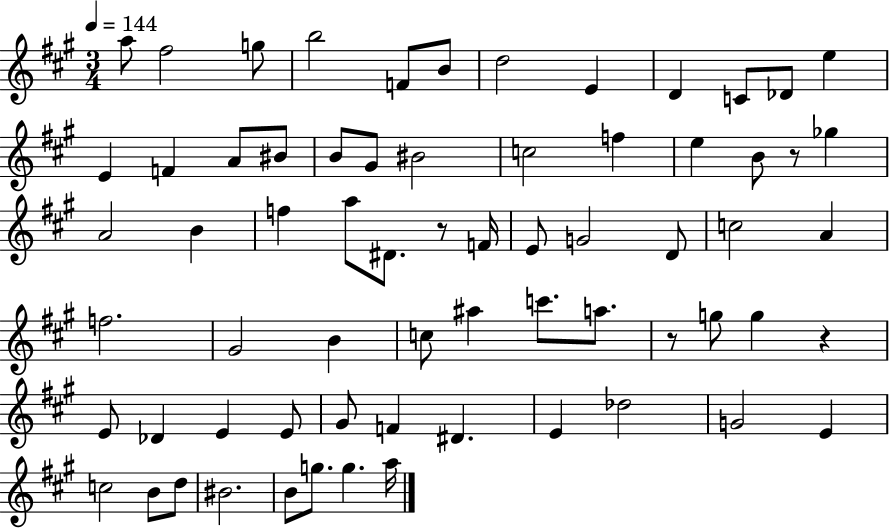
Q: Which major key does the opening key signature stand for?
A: A major